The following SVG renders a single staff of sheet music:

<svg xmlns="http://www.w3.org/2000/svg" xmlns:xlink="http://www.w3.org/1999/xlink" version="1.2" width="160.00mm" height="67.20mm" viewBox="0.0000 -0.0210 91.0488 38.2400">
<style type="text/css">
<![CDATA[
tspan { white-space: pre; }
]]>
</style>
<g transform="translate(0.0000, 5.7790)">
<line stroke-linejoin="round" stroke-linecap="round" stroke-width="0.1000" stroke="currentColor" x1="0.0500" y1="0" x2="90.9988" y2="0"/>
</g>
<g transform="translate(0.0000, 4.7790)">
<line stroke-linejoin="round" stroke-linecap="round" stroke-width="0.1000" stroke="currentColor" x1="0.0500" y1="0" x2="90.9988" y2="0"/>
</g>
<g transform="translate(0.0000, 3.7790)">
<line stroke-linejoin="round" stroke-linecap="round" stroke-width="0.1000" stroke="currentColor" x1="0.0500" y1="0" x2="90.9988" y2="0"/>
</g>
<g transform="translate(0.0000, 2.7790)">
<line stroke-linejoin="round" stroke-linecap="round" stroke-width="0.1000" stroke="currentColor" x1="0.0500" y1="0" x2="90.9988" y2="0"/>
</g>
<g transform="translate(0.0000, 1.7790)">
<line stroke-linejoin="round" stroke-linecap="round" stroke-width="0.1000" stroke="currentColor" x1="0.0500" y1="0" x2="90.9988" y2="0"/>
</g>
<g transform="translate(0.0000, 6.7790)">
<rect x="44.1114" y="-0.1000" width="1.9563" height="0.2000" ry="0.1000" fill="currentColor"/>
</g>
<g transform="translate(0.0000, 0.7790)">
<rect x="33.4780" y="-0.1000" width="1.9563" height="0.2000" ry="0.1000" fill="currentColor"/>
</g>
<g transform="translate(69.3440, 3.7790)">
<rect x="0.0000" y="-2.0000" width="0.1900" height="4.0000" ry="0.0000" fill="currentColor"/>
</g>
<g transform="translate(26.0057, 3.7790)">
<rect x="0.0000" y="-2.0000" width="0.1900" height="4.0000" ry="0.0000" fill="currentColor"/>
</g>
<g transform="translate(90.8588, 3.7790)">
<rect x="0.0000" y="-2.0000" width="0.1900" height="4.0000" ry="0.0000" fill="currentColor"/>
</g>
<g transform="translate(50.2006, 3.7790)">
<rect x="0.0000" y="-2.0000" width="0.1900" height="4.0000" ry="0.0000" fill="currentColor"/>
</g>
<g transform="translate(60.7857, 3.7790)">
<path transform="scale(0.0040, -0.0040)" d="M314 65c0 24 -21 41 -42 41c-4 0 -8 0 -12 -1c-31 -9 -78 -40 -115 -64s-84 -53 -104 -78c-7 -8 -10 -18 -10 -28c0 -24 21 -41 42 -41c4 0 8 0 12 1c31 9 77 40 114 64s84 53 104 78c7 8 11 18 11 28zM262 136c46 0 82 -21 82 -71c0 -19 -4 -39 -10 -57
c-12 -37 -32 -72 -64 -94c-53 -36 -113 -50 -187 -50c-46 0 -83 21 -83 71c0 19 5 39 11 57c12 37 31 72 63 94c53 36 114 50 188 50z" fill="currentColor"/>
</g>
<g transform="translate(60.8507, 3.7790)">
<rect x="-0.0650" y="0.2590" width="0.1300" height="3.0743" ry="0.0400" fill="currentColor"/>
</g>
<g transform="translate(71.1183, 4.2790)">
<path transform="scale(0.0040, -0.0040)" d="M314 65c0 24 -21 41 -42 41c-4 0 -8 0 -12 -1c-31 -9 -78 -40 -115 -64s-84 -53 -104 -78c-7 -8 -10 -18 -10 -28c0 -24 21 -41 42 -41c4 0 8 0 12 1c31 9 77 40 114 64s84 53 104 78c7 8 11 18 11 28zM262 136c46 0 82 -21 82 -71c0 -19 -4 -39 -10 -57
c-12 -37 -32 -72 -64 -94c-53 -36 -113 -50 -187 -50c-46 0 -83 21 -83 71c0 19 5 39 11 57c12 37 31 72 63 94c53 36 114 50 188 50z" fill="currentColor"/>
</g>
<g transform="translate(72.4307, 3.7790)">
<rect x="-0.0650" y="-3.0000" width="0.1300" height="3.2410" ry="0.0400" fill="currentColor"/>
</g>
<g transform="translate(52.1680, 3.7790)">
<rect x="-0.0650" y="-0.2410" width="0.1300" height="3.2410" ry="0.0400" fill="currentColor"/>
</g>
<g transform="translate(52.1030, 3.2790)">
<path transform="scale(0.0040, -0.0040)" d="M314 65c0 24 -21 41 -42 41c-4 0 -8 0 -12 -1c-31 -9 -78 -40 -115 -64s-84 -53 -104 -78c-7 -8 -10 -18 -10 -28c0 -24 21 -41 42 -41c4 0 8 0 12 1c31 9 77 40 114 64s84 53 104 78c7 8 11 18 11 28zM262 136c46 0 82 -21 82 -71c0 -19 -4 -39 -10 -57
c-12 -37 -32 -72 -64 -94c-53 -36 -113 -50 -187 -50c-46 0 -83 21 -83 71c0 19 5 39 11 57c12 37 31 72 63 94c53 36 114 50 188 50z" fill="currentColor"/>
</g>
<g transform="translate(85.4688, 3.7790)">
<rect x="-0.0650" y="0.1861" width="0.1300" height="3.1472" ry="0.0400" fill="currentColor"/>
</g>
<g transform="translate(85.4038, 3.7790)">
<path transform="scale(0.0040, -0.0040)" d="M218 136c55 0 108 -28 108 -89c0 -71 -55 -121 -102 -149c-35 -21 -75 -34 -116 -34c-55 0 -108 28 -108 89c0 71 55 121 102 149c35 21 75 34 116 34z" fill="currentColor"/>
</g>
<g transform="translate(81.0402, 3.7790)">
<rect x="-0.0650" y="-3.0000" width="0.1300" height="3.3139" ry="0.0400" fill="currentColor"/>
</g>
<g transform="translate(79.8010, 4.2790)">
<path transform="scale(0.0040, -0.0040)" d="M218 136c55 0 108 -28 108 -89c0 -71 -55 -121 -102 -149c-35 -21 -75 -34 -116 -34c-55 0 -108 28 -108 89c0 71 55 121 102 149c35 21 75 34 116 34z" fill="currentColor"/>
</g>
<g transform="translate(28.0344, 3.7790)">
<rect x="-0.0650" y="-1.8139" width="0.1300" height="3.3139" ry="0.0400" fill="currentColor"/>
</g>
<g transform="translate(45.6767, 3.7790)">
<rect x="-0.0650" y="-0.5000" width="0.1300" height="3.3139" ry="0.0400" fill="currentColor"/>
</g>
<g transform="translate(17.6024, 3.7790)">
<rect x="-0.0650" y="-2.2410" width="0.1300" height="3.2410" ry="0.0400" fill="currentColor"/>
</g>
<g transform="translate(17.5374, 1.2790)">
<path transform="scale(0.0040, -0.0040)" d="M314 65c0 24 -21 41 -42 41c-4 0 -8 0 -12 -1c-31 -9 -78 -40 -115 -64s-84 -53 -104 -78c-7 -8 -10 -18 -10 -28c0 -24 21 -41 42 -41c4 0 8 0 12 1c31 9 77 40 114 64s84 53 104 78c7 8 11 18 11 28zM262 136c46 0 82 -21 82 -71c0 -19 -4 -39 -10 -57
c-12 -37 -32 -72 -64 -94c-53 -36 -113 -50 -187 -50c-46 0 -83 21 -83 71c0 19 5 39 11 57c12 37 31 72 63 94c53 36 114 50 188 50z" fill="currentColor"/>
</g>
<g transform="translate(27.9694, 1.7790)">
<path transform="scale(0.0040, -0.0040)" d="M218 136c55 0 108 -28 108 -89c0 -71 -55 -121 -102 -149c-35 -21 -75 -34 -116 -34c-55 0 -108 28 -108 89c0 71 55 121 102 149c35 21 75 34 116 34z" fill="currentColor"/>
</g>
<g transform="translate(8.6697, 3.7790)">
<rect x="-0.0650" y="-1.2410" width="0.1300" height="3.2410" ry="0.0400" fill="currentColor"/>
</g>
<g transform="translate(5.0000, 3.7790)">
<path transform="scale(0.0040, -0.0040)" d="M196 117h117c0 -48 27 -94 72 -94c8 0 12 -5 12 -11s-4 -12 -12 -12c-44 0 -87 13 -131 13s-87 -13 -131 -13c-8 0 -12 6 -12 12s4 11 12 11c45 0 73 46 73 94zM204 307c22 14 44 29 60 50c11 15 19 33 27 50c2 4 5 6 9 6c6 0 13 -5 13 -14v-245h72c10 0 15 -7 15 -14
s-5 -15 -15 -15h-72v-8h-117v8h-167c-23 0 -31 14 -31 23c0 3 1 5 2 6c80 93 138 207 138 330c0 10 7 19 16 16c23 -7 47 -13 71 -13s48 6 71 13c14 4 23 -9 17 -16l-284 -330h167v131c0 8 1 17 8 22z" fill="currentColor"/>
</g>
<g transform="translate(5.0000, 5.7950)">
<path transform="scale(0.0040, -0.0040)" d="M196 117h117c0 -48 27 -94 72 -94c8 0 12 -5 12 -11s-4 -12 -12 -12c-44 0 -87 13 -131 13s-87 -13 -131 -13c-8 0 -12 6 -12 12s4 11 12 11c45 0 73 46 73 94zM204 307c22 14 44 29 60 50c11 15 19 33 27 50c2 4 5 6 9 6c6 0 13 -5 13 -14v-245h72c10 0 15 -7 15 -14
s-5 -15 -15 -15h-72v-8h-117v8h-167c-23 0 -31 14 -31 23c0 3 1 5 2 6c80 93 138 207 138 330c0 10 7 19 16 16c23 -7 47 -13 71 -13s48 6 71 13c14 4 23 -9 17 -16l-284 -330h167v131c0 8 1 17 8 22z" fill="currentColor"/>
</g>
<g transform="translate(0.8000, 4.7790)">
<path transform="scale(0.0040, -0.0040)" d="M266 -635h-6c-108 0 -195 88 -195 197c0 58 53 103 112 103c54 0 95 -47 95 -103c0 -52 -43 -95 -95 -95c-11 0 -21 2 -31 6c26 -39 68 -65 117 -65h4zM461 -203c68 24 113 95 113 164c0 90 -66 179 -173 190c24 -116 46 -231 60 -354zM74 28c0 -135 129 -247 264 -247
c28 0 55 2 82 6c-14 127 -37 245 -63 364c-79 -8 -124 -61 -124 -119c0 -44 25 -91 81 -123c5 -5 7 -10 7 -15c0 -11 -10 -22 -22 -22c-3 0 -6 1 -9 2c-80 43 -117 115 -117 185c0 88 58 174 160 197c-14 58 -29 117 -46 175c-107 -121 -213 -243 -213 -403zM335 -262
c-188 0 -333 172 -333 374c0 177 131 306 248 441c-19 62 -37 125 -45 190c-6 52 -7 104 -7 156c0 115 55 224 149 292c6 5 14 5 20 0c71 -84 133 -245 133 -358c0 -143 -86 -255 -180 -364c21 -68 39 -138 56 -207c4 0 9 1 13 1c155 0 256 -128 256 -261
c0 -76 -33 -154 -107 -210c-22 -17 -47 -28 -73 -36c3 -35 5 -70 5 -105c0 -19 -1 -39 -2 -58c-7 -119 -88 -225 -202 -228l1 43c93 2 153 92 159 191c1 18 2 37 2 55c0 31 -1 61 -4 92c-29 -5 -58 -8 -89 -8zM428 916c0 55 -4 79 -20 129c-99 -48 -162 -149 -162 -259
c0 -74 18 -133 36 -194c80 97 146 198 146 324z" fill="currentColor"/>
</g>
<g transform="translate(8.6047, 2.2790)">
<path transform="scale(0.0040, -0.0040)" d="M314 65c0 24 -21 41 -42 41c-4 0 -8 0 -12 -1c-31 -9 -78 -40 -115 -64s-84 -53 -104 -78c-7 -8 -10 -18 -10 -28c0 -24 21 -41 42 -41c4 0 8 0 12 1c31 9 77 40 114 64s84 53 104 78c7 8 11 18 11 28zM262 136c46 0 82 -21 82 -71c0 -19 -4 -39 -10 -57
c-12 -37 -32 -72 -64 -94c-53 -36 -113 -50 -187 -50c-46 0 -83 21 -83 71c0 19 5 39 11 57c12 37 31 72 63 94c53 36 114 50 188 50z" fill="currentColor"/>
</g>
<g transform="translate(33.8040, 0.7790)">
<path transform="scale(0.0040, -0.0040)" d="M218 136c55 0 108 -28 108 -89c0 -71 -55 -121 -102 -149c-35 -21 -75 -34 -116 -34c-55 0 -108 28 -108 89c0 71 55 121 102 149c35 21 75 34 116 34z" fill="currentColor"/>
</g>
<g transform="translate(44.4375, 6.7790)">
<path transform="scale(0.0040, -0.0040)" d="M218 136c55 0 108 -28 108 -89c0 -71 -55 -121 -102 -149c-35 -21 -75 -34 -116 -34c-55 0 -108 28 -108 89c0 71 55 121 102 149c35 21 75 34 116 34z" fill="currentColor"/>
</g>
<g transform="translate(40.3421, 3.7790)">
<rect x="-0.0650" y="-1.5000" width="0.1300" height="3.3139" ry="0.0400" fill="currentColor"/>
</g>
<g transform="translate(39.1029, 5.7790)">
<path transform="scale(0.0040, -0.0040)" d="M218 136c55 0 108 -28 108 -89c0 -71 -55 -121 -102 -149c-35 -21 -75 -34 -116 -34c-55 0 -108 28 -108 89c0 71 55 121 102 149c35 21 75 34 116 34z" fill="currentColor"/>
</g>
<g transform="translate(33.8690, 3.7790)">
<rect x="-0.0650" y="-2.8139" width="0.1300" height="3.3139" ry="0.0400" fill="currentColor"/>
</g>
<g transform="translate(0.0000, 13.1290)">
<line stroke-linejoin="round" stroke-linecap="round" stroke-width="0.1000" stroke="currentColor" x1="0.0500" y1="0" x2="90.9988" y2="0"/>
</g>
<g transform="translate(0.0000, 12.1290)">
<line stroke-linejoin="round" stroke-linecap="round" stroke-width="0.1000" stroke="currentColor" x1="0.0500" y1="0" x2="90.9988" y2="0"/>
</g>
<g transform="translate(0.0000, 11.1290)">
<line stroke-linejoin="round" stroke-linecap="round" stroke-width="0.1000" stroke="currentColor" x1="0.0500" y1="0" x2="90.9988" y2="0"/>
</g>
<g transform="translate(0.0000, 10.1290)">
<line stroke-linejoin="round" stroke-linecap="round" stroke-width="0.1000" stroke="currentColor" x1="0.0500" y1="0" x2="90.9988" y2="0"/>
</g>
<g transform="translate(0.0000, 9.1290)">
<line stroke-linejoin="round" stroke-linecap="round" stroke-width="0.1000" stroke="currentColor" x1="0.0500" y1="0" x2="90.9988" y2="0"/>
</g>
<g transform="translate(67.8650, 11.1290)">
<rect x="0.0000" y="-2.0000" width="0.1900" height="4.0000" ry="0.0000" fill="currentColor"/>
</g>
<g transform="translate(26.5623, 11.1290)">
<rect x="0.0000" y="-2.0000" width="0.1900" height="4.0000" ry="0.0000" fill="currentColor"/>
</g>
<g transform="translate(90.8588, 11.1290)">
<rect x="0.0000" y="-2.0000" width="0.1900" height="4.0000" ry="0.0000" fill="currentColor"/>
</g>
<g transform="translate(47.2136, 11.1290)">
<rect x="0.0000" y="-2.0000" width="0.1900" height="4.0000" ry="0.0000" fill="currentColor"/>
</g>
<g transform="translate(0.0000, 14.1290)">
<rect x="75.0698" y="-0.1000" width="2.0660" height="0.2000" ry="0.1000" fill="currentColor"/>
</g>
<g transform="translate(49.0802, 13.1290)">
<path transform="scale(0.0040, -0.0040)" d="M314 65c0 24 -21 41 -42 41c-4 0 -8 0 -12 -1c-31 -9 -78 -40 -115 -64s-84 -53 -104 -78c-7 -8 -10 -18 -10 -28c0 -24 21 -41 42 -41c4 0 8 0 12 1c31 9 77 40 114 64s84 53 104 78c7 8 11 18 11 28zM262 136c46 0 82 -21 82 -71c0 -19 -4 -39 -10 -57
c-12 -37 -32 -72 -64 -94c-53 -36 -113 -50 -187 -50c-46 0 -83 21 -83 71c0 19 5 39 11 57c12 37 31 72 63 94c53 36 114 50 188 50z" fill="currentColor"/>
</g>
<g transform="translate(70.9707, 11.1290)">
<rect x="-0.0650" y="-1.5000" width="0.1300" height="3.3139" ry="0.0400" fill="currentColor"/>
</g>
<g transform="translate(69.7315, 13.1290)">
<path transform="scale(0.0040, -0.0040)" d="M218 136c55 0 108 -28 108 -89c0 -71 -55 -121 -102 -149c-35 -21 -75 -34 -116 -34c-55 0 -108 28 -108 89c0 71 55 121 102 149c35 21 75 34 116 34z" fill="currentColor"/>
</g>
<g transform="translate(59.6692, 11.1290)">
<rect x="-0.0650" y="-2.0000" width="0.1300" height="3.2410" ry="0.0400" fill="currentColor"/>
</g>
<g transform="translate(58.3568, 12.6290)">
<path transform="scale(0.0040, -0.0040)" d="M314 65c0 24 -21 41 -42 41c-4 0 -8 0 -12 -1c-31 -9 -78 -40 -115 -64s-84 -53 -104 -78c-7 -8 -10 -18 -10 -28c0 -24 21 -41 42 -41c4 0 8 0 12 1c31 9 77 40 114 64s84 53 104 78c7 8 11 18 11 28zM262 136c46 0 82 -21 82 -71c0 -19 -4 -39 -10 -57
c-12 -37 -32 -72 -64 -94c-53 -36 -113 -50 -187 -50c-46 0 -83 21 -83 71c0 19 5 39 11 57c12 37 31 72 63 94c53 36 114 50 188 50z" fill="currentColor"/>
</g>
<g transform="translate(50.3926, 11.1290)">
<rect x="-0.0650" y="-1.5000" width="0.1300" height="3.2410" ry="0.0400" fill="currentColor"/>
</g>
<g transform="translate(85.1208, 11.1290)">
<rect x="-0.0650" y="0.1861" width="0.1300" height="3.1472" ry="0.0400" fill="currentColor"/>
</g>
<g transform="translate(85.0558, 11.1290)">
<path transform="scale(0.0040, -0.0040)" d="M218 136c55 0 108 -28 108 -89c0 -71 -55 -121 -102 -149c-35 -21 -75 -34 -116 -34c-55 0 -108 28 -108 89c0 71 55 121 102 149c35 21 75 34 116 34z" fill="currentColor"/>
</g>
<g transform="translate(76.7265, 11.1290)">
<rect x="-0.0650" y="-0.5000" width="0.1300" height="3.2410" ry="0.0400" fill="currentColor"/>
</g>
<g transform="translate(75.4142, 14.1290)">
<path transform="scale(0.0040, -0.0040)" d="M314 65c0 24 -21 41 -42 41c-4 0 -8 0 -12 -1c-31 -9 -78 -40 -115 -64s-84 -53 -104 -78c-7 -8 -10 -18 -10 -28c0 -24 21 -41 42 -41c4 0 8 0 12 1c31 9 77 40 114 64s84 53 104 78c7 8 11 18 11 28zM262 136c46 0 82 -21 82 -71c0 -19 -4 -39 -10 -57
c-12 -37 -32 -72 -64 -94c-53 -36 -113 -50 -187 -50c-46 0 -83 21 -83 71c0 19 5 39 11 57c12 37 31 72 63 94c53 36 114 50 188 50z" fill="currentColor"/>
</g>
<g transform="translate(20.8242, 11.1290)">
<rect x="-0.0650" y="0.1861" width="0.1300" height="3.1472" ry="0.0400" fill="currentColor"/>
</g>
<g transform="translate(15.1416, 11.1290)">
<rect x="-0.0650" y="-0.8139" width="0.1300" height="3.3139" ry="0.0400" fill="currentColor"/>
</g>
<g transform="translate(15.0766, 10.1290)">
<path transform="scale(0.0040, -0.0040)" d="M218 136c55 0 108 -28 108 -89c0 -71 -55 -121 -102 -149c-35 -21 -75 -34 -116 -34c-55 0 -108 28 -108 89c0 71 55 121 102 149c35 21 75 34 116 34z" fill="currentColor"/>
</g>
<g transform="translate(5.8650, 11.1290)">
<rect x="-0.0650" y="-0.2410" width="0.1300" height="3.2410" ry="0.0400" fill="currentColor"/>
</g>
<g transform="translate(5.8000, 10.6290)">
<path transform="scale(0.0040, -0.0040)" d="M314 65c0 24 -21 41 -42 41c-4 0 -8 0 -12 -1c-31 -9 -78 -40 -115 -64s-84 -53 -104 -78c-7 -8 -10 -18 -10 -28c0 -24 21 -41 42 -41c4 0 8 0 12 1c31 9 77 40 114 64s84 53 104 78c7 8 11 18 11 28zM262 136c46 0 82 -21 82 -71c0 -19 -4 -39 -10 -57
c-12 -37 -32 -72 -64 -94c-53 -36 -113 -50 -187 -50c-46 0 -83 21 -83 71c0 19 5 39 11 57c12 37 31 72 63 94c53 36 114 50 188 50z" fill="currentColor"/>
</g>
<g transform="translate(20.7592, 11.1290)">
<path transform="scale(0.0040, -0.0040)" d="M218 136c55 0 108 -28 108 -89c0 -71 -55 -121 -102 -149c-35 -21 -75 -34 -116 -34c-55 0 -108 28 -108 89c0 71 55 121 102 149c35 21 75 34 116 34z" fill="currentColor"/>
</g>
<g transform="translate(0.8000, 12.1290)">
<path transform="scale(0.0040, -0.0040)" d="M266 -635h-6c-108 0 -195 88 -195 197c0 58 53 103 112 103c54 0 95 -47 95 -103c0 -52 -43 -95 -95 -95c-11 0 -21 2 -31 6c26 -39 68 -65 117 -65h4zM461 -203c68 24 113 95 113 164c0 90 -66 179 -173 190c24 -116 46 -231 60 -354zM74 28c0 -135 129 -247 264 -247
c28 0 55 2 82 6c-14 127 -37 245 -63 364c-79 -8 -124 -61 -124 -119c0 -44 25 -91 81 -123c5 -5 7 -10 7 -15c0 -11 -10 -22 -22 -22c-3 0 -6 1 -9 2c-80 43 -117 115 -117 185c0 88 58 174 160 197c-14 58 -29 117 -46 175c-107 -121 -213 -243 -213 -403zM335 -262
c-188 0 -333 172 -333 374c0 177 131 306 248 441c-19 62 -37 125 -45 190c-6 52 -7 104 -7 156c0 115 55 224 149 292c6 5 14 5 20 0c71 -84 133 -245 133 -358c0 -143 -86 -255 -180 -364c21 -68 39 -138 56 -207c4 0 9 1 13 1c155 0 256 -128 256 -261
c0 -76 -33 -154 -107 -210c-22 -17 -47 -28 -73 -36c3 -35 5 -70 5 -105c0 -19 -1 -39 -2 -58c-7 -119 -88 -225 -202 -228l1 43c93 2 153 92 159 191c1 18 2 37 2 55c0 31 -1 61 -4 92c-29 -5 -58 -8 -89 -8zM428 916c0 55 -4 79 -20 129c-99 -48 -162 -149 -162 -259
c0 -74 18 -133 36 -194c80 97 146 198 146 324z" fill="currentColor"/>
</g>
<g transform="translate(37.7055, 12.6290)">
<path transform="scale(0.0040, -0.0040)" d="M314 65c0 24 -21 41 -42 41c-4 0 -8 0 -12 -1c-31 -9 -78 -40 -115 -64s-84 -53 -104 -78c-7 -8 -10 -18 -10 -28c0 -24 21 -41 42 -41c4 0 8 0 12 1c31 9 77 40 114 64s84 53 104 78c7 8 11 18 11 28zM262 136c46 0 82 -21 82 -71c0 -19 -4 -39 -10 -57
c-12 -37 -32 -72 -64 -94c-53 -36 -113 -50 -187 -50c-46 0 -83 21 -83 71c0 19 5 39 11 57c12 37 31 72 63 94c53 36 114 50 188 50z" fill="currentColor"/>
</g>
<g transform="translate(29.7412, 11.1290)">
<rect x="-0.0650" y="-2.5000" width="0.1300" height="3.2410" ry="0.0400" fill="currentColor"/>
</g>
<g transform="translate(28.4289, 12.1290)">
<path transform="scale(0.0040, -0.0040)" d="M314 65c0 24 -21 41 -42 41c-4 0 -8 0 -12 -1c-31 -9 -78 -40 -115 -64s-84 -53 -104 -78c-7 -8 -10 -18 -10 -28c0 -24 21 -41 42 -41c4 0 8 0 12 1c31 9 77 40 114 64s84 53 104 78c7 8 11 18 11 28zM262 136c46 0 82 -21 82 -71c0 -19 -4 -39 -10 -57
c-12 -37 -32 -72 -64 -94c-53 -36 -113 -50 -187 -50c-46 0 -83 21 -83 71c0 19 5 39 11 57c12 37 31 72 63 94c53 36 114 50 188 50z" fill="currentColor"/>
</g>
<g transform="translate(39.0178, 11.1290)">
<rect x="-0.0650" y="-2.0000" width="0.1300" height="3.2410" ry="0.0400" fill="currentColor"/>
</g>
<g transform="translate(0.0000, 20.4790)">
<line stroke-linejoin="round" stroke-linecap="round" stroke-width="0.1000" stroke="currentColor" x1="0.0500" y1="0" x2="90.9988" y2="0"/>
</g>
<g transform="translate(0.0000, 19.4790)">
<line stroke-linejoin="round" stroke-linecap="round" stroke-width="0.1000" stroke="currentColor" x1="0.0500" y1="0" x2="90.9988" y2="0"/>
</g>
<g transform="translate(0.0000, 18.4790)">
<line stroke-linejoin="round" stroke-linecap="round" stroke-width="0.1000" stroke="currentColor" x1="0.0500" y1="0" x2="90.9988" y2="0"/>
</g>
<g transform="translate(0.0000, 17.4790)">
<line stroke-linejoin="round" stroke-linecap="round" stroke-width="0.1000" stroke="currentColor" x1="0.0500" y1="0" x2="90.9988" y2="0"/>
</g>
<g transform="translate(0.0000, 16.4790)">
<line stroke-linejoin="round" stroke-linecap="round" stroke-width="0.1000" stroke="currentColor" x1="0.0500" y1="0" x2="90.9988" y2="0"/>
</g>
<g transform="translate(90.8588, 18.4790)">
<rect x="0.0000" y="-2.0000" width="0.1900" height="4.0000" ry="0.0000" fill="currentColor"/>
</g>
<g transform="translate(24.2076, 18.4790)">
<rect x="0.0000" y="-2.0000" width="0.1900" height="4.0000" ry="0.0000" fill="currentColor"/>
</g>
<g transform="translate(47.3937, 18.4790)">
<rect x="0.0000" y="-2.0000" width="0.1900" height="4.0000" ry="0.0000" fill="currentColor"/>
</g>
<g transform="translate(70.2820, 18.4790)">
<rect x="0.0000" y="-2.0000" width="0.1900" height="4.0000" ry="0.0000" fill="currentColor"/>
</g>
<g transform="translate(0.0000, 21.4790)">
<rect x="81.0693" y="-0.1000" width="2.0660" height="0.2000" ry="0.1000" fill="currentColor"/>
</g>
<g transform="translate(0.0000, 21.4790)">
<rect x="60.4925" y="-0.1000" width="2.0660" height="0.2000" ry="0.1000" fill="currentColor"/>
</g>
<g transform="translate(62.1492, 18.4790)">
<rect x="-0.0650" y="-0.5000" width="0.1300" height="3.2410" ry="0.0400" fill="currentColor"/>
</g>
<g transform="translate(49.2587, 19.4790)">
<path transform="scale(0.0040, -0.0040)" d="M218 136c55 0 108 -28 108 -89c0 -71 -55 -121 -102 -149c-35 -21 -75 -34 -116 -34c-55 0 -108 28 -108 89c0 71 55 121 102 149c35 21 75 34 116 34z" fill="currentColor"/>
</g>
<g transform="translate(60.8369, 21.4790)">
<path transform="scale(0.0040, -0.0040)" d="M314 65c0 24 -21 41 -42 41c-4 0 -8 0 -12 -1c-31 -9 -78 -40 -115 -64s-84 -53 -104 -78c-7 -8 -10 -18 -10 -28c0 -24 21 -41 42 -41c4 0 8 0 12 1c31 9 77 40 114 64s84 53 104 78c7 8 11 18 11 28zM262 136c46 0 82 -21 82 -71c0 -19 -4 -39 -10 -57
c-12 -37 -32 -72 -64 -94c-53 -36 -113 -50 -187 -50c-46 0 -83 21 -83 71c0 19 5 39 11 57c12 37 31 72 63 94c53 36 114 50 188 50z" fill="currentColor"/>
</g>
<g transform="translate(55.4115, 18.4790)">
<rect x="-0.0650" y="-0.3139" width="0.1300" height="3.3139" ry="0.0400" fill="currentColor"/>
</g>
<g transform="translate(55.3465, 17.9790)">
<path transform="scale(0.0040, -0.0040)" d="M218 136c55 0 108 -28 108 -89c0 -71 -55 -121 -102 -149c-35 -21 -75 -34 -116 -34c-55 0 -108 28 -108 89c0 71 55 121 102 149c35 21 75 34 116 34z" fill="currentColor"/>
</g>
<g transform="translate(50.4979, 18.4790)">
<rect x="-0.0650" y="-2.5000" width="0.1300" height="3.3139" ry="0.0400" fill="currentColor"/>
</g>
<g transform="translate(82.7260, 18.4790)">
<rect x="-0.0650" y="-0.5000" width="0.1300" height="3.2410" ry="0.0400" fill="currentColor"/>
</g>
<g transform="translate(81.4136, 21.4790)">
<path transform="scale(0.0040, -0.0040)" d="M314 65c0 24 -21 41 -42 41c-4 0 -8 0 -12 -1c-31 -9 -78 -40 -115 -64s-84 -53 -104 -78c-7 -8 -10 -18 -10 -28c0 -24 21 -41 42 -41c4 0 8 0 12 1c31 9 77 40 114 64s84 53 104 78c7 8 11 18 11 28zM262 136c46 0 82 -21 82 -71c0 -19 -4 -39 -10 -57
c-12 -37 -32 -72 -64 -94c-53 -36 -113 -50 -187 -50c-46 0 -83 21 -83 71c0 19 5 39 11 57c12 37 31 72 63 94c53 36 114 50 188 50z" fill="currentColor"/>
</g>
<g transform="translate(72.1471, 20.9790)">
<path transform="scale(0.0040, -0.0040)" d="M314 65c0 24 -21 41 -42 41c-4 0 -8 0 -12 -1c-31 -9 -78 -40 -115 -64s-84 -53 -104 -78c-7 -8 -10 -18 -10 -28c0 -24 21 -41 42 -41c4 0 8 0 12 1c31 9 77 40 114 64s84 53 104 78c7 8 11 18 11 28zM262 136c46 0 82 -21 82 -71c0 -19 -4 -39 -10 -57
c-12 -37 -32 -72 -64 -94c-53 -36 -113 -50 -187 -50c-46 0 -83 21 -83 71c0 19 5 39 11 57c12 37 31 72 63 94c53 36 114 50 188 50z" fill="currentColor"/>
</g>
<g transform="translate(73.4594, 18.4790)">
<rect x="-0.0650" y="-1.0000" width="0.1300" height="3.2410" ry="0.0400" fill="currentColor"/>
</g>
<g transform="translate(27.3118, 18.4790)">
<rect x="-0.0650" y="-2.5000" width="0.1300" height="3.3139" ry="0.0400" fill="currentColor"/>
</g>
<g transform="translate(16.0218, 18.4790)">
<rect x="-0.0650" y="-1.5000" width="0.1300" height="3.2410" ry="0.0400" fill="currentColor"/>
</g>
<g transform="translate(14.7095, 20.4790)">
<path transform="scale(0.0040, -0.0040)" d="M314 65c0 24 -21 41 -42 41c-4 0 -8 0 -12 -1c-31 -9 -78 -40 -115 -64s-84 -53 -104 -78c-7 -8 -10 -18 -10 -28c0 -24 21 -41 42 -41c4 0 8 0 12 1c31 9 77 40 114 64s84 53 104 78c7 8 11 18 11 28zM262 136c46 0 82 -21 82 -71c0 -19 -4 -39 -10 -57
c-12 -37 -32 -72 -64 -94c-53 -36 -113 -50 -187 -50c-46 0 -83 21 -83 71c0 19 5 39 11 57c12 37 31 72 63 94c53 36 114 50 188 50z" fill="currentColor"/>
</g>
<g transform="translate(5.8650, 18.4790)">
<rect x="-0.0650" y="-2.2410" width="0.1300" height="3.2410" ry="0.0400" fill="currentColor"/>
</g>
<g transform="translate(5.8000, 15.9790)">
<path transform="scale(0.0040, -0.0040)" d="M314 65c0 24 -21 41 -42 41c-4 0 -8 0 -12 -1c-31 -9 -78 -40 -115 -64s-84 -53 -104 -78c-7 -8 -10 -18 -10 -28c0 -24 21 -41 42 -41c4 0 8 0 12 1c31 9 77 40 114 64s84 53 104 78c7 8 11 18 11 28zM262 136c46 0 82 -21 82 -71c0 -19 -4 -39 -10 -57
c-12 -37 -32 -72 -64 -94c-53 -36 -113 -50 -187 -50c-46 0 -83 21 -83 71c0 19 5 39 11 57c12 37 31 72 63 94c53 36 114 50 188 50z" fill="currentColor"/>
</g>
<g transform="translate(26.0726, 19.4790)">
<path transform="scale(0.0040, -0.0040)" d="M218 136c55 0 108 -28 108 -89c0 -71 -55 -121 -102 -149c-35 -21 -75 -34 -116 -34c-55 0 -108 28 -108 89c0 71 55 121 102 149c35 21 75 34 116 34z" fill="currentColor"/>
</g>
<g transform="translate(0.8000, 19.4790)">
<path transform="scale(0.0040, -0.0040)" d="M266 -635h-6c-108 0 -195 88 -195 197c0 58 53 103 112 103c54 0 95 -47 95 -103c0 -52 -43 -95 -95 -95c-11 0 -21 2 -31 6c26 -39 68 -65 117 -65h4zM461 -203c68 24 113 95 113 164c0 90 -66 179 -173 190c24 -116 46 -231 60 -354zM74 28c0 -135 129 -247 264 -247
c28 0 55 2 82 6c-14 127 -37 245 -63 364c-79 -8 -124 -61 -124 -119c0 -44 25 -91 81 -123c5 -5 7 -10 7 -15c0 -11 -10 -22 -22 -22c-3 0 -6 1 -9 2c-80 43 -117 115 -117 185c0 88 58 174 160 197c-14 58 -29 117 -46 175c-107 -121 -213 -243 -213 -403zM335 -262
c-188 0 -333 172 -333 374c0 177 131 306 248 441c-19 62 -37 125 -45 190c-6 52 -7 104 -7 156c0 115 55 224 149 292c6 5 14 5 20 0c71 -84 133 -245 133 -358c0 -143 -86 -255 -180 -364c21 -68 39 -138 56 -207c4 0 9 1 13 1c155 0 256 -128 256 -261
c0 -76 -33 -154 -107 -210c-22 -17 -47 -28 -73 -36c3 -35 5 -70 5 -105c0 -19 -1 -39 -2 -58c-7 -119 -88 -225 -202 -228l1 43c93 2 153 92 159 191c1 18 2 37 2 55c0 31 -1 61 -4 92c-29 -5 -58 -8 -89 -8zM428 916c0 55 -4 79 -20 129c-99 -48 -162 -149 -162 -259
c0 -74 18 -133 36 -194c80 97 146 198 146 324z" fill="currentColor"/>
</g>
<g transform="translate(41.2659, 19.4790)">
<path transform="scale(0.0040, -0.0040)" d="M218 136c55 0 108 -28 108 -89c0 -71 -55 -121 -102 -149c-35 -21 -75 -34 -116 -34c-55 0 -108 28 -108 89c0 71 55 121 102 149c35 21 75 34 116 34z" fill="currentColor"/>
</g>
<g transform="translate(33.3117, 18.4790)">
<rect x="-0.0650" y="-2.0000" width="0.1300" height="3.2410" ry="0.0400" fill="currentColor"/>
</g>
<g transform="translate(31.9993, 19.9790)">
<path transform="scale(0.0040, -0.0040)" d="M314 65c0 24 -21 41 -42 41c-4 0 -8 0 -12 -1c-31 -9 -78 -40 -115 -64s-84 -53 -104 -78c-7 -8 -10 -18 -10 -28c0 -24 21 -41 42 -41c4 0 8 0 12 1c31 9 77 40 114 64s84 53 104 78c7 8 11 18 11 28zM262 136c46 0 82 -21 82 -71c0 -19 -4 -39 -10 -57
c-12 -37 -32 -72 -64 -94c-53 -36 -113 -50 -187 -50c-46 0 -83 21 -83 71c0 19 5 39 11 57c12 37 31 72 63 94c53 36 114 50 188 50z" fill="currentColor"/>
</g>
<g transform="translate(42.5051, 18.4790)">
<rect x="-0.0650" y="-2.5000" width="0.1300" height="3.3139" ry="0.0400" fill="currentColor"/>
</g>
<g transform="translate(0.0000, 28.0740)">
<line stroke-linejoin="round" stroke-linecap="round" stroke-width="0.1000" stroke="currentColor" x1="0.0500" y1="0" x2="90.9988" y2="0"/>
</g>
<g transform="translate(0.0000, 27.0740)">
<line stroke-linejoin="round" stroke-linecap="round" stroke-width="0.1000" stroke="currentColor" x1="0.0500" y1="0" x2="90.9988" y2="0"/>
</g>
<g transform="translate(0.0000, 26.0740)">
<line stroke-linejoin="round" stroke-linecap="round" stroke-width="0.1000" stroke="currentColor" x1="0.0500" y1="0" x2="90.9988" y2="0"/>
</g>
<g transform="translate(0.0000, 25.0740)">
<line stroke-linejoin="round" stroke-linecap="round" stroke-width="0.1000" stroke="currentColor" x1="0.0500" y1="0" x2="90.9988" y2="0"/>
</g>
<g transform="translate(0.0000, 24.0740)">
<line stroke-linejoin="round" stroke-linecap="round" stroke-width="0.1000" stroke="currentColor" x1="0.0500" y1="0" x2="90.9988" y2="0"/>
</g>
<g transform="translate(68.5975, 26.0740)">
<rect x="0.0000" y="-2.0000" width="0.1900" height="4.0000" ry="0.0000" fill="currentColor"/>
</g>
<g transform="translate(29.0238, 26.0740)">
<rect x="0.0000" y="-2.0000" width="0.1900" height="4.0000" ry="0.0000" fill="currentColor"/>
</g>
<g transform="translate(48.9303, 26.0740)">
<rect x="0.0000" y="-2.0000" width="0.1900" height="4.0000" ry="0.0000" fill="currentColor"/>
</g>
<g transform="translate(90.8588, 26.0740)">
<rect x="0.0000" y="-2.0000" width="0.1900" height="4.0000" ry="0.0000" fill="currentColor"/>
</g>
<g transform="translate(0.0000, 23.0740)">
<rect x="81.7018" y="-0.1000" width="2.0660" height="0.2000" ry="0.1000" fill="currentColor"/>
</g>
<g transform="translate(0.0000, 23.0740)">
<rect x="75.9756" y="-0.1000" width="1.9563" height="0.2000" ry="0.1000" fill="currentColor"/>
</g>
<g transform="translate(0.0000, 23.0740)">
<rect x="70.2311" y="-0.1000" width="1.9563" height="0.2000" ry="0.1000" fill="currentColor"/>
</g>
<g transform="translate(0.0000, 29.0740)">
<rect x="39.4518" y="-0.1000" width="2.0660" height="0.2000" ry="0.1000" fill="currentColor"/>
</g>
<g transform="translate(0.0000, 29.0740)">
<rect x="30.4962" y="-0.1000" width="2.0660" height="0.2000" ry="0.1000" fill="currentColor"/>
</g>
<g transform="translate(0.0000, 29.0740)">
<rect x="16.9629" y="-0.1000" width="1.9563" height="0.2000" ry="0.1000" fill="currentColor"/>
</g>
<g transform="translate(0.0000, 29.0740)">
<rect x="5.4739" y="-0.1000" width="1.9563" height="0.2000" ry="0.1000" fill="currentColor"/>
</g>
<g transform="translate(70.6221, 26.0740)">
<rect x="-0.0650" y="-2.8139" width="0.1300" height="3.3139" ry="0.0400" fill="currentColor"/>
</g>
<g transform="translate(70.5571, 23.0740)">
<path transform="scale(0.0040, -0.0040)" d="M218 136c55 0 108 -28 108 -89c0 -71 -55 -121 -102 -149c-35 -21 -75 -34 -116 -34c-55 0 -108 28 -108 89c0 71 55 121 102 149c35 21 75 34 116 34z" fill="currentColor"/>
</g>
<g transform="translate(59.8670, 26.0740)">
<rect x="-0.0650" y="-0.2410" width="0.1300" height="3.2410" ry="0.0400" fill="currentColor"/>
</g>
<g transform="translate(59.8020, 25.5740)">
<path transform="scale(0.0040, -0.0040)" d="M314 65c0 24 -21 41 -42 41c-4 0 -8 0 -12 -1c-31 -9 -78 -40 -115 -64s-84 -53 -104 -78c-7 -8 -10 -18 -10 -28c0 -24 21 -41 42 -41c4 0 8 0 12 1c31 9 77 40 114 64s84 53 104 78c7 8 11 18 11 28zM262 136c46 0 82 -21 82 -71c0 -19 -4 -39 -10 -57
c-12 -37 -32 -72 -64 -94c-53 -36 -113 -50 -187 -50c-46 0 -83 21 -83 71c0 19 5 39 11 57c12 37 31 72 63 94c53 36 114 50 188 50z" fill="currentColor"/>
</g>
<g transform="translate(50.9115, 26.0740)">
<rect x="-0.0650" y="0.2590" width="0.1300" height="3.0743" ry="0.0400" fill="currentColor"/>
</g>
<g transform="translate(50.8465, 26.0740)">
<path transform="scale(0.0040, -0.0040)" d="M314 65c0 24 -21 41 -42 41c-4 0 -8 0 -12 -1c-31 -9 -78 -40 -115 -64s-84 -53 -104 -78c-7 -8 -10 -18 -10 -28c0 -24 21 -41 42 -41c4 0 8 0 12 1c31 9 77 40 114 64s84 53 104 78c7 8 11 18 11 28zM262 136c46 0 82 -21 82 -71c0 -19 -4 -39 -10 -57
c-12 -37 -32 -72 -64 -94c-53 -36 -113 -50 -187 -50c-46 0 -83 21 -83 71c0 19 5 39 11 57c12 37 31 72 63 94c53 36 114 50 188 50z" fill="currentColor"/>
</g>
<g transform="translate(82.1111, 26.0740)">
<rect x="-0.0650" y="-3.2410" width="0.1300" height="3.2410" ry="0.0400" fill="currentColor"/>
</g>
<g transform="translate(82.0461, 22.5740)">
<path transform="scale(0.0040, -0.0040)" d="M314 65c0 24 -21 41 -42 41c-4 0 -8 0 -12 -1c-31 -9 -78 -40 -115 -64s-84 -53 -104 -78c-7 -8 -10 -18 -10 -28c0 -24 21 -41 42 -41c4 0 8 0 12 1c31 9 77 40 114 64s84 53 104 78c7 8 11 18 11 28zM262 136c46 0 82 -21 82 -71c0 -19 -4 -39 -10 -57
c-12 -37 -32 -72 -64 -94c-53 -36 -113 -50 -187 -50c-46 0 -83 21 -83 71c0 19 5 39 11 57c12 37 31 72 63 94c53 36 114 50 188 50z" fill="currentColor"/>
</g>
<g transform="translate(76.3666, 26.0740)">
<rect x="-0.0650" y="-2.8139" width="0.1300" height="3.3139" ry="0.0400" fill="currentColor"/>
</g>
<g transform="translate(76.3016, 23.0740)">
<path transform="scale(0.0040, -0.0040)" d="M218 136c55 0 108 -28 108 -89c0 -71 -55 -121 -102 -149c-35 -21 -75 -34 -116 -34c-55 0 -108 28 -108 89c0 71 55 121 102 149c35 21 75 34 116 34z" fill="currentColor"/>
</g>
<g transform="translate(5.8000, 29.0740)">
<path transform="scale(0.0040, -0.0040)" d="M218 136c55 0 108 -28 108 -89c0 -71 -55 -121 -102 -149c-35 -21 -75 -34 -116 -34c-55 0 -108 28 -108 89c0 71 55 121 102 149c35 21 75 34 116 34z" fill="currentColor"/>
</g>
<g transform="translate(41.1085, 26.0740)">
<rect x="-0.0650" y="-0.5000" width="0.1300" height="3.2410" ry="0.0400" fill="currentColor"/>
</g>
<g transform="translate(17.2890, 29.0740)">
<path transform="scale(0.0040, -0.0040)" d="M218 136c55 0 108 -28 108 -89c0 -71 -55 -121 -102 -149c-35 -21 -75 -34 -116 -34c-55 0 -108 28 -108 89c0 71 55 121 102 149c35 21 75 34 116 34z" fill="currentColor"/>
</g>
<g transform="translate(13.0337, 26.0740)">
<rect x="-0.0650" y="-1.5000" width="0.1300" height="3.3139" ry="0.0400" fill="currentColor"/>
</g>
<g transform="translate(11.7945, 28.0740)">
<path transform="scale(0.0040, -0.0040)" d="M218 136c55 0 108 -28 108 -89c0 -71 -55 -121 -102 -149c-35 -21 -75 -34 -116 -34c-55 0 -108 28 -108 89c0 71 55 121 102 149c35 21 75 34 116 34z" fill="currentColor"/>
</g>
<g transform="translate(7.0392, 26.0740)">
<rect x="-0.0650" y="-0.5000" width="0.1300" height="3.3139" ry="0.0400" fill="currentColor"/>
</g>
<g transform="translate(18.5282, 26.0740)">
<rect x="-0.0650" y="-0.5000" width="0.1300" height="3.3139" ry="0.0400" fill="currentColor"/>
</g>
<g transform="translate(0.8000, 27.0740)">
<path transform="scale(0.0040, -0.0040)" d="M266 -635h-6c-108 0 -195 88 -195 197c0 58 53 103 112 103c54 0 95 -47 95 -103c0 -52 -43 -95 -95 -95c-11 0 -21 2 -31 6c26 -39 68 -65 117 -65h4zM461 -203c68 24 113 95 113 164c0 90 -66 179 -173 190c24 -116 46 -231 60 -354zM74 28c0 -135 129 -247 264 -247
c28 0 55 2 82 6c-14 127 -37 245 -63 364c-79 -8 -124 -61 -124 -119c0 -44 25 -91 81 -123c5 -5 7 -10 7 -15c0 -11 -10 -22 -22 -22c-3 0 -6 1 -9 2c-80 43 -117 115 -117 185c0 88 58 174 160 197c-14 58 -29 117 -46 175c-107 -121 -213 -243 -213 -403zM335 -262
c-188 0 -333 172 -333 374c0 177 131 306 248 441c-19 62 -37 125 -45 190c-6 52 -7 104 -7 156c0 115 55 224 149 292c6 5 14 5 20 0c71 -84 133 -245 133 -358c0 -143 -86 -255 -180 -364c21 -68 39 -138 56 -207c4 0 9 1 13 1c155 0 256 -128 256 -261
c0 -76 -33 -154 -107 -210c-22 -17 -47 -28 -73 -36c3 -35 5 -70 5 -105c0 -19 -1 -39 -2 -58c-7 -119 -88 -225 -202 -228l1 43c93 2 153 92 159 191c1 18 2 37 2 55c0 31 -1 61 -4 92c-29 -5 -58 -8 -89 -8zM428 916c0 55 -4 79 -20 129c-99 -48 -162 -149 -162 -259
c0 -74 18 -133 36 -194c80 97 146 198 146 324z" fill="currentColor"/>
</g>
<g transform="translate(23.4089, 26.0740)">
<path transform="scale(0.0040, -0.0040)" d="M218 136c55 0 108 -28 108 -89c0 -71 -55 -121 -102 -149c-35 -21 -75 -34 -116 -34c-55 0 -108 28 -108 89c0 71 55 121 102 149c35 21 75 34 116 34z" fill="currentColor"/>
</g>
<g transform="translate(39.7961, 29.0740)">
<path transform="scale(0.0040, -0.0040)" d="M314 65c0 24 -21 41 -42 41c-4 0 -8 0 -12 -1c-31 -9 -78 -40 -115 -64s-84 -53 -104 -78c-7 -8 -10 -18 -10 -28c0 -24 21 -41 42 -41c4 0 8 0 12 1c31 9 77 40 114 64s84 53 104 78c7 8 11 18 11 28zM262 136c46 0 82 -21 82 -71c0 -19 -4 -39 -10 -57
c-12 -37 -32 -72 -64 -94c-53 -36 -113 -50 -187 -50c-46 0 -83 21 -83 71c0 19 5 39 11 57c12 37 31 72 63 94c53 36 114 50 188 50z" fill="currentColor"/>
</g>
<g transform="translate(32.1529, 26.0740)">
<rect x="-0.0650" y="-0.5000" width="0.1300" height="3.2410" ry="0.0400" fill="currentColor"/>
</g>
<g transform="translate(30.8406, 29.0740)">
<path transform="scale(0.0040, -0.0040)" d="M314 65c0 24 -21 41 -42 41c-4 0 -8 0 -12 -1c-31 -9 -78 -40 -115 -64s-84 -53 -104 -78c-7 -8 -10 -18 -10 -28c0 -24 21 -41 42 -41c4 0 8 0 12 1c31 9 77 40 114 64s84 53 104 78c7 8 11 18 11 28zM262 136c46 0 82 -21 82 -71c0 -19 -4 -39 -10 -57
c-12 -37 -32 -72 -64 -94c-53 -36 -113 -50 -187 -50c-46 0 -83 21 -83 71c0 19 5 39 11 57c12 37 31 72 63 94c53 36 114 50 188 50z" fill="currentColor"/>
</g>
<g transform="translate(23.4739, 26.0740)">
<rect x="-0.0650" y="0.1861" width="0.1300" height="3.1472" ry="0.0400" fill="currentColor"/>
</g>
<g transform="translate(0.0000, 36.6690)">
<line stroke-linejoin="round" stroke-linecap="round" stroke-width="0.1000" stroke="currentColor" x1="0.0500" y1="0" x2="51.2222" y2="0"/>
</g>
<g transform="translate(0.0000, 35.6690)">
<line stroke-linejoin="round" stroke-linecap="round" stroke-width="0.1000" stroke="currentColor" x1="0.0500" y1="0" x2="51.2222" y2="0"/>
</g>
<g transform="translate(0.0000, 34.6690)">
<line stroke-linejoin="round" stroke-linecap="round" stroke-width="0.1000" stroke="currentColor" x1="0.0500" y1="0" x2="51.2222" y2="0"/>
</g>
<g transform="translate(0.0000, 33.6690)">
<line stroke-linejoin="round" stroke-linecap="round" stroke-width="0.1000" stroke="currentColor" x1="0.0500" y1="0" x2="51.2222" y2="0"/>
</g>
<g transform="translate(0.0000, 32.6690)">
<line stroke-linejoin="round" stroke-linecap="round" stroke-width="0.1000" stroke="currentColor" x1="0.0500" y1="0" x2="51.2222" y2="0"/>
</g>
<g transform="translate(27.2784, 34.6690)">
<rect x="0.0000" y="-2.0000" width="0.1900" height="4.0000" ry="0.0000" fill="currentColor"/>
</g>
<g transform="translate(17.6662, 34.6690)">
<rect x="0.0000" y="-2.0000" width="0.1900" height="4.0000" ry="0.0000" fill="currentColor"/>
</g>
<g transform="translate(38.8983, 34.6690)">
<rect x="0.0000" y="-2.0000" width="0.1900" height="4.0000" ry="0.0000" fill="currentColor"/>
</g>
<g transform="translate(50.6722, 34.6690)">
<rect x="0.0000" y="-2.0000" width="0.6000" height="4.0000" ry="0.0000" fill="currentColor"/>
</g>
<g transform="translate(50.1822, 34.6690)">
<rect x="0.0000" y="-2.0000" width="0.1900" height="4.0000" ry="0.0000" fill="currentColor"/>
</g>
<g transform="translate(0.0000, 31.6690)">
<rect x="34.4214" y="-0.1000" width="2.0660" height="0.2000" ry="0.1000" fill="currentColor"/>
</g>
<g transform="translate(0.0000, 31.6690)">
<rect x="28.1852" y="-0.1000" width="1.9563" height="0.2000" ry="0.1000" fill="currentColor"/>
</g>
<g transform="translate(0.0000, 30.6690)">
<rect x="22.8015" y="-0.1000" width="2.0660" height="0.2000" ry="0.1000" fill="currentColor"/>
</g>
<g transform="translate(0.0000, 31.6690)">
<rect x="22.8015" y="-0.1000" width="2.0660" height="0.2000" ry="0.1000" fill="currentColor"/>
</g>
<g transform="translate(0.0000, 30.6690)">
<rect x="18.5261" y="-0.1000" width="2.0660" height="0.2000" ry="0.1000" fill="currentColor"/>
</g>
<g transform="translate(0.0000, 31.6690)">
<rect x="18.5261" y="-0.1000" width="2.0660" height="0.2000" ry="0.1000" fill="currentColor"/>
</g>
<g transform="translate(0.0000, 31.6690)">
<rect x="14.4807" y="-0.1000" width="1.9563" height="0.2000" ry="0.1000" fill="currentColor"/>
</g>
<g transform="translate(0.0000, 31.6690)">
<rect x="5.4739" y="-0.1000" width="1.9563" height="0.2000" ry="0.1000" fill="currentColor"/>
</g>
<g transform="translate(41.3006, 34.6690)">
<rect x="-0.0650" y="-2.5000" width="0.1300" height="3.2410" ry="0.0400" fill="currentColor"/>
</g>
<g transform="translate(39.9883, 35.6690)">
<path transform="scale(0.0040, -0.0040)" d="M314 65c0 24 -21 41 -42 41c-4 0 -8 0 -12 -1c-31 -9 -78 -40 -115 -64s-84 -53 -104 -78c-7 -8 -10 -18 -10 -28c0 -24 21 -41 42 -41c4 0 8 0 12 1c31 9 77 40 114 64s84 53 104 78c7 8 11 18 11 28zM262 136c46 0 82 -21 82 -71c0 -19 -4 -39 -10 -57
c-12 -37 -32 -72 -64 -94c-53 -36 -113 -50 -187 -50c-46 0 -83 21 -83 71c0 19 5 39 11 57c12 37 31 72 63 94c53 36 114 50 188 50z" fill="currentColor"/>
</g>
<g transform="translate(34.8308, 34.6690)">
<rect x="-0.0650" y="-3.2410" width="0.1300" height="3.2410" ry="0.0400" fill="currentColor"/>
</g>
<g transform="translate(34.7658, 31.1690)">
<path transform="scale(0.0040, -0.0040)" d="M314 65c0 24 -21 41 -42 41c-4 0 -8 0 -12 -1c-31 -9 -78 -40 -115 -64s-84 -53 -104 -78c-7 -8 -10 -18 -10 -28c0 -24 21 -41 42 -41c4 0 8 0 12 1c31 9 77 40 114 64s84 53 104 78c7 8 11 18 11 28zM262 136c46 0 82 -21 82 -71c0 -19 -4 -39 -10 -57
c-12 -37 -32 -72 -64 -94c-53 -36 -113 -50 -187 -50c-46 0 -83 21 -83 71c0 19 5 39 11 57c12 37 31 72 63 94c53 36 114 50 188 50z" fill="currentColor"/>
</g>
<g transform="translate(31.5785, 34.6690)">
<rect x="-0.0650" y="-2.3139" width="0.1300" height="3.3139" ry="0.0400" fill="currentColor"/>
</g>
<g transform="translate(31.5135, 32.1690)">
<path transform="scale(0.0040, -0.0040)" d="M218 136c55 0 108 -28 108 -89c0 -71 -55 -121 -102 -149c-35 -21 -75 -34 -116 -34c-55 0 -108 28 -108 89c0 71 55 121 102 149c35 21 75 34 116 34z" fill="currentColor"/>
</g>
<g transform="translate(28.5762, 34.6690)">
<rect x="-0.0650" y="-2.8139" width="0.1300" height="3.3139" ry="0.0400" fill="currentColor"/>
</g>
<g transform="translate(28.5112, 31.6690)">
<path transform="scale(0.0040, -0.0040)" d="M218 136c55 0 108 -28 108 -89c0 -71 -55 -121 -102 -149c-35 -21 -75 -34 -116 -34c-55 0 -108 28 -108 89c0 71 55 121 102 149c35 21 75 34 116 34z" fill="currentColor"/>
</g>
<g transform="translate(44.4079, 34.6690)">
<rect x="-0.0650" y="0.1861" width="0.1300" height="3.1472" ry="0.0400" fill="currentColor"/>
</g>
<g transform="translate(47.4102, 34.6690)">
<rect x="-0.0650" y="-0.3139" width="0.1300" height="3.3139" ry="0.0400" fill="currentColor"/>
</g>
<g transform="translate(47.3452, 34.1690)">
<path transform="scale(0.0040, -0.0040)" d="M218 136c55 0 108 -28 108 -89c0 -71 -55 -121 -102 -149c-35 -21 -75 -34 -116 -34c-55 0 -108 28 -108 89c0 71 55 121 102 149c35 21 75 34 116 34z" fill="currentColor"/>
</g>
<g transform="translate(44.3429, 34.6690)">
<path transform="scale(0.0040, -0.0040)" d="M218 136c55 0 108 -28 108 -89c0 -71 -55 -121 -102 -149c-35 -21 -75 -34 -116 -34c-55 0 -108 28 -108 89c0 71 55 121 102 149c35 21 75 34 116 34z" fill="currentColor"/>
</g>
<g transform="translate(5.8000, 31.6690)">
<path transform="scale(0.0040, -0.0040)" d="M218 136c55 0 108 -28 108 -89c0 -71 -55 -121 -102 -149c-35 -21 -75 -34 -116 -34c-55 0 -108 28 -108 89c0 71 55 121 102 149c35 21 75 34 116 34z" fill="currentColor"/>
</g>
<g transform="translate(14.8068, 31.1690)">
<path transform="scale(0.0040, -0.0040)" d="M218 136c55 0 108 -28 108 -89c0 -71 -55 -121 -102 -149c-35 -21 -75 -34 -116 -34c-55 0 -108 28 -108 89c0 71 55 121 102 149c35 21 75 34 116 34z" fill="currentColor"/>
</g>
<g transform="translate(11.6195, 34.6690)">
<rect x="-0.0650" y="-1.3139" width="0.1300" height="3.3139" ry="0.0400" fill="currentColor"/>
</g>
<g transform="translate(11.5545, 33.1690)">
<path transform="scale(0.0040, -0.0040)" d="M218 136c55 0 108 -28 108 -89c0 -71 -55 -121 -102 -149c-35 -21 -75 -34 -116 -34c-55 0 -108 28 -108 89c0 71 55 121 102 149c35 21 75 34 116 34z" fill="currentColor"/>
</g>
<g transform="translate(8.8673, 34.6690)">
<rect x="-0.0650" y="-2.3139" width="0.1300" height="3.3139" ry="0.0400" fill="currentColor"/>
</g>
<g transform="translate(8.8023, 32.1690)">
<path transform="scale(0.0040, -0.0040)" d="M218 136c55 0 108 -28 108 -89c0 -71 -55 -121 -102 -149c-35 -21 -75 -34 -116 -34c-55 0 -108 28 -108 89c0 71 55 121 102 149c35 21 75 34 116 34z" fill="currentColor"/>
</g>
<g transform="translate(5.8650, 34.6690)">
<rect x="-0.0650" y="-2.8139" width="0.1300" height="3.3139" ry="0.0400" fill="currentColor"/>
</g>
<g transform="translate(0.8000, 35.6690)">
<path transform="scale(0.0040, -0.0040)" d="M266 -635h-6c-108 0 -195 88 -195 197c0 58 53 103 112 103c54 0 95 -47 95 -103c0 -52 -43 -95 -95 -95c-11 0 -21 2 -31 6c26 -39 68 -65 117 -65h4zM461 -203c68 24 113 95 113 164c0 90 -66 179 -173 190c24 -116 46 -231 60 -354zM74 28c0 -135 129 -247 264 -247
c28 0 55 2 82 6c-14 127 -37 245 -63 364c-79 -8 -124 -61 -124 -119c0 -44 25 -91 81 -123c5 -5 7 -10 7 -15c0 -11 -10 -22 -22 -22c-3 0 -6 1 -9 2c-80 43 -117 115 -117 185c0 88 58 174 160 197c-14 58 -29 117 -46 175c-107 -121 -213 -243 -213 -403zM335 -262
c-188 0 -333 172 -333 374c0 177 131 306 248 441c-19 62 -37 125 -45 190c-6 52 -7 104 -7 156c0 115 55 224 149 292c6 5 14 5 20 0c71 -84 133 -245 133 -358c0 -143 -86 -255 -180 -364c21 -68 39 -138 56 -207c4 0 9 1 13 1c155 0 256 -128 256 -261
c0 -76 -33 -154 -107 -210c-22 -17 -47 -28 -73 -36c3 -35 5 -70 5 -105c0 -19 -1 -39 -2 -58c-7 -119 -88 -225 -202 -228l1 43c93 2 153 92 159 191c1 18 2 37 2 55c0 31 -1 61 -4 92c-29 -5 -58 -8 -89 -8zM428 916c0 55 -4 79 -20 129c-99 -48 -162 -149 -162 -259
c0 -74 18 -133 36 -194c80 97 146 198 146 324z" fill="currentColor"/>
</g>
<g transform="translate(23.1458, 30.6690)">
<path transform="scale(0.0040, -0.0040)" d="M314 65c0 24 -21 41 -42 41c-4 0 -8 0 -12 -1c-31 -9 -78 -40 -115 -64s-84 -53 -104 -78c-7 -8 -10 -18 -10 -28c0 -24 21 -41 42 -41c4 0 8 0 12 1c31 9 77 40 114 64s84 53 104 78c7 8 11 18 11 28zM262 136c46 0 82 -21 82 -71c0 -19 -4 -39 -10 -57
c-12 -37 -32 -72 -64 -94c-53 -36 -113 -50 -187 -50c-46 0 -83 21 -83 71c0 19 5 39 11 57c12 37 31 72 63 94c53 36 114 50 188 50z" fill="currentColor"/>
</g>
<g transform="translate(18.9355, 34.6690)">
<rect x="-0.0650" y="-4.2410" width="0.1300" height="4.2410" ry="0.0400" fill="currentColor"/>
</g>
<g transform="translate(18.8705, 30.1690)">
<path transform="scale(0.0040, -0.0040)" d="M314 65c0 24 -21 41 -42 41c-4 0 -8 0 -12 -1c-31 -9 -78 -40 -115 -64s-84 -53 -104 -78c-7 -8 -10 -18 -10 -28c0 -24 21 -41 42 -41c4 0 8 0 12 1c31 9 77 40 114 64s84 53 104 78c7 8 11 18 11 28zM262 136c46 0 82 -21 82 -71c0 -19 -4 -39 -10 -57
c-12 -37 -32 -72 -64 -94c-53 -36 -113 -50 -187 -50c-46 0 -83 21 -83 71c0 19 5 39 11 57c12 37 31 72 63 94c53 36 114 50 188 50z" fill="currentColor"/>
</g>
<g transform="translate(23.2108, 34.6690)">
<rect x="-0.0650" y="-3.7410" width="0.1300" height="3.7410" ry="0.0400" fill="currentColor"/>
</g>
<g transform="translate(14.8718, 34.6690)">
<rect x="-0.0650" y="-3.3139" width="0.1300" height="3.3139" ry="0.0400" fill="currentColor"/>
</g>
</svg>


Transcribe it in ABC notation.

X:1
T:
M:4/4
L:1/8
K:C
e4 g4 | f2 a2 E2 C2 | c4 B4 | A4 A2 B2 |
c4 d2 B2 | G4 F4 | E4 F4 | E2 C4 B2 |
g4 E4 | G2 F4 G2 | G2 c2 C4 | D4 C4 |
C2 E2 C2 B2 | C4 C4 | B4 c4 | a2 a2 b4 |
a2 g2 e2 b2 | d'4 c'4 | a2 g2 b4 | G4 B2 c2 |]